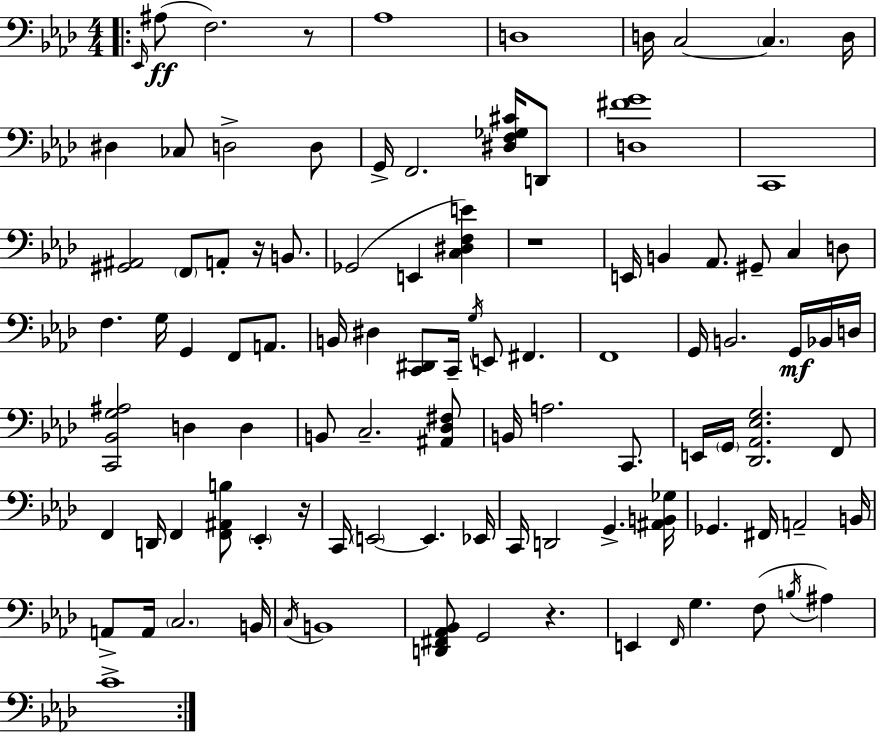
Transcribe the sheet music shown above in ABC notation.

X:1
T:
M:4/4
L:1/8
K:Ab clef=bass
|: {E,,/2} (!ff!^A, F,6) z | A,8 | =D,8 | =D,/2 C,4- C,3 =D,/2 |
^D,2 _C, !accent!=D,4 =D, | !accent!G,,/2 F,,6 [^D,F,_G,^C]/2 =D,, | [=D,^FG]8 | C,,8 |
[^G,,^A,,]4 F,, .=A,, z/2 =B,,3/2 | (_G,,4 =E,,2 [C,^D,F,=E]2) | z8 | =E,,/2 =B,,2 A,,3/2 !tenuto!^G,, C,2 =D, |
F,3 G,/2 G,,2 F,, =A,,3/2 | =B,,/2 ^D,2 [C,,^D,,] !tenuto!C,,/2 {/G,/2} =E,, ^F,,3 | F,,8 | G,,/2 =B,,6 !mf!G,,/2 _B,,/2 =D,/2 |
[C,,B,,G,^A,]4 =D,2 =D,2 | =B,, !tenuto!C,6 [^A,,D,^F,] | =B,,/2 =A,6 C,,3/2 | =E,,/2 G,,/2 [D,,A,,_E,G,]6 F,, |
F,,2 =D,,/2 F,,2 [F,,^A,,=B,] .E,,2 z/2 | C,,/2 =E,,4- =E,,3 _E,,/2 | C,,/2 =D,,4 !accent!G,,3 [^A,,=B,,_G,]/2 | _G,,3 ^F,,/2 !tenuto!=A,,4 =B,,/2 |
!accent!=A,, =A,,/2 C,6 =B,,/2 | {/C,/2} =B,,8 | [=D,,^F,,A,,B,,] G,,4 z3 | =E,,2 {F,,/2} G,3 (F, {/=B,/2} ^A,2) |
!accent!C8 :|